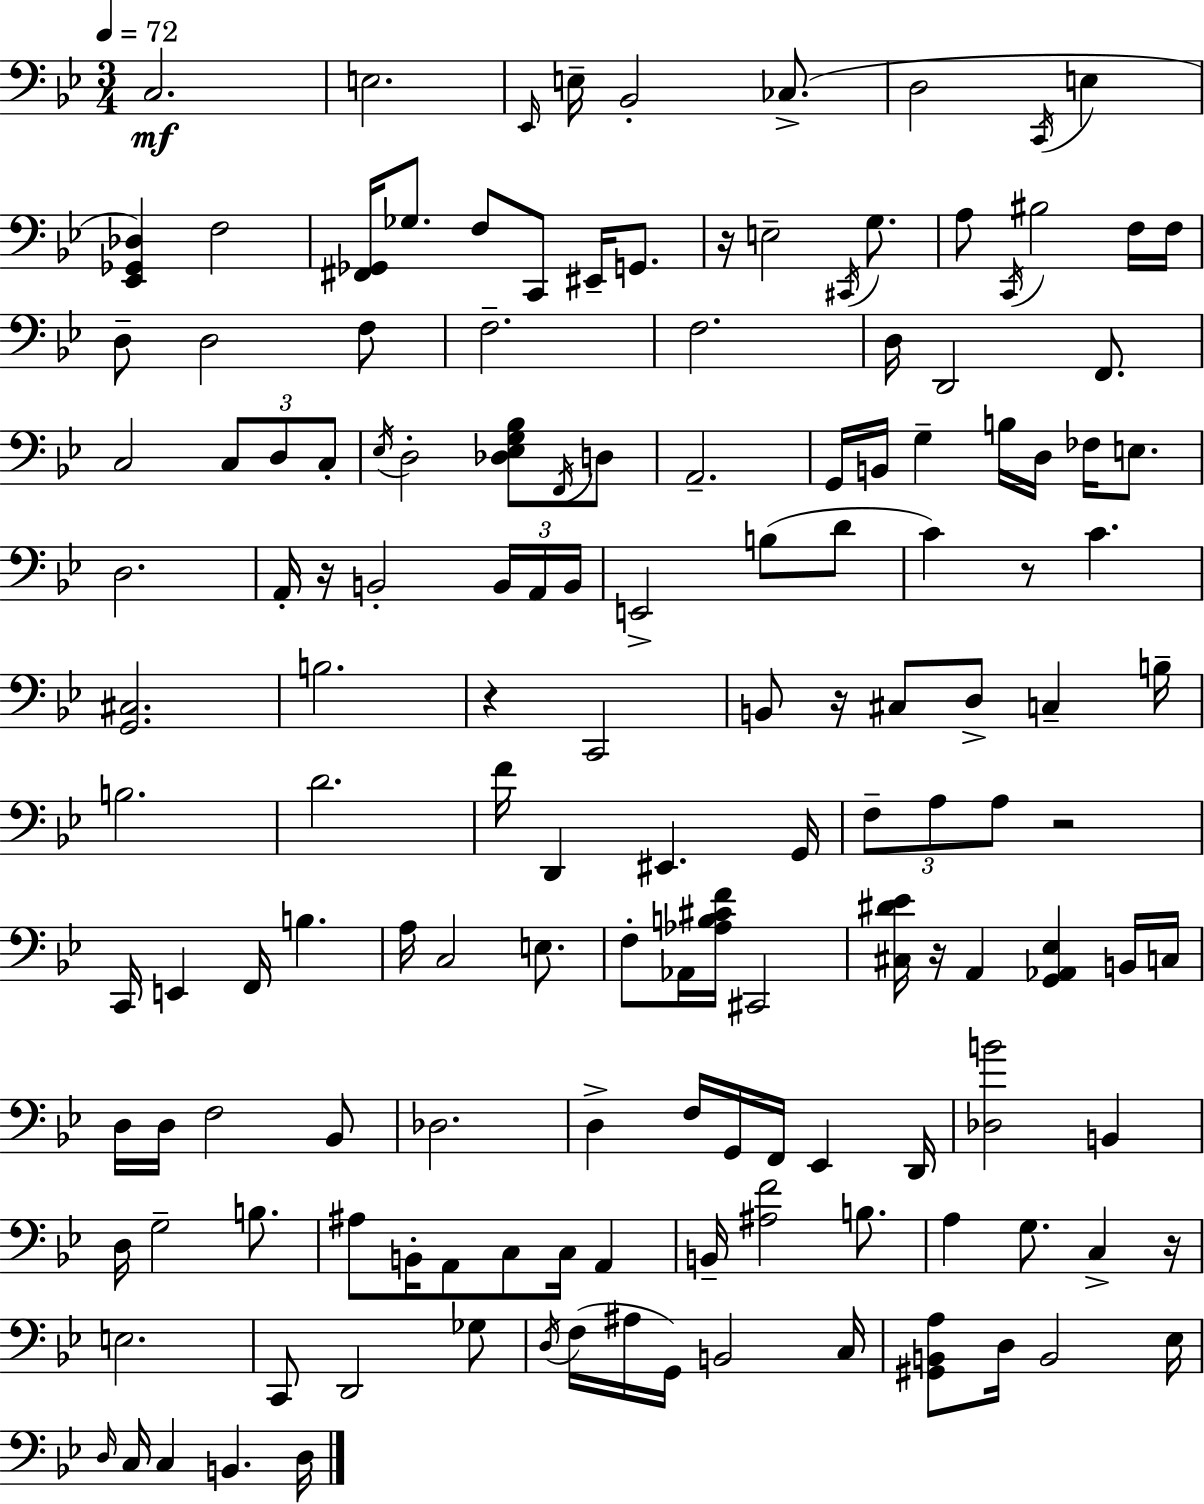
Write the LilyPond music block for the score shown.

{
  \clef bass
  \numericTimeSignature
  \time 3/4
  \key bes \major
  \tempo 4 = 72
  c2.\mf | e2. | \grace { ees,16 } e16-- bes,2-. ces8.->( | d2 \acciaccatura { c,16 } e4 | \break <ees, ges, des>4) f2 | <fis, ges,>16 ges8. f8 c,8 eis,16-- g,8. | r16 e2-- \acciaccatura { cis,16 } g8. | a8 \acciaccatura { c,16 } bis2 f16 f16 | \break d8-- d2 f8 | f2.-- | f2. | d16 d,2 f,8. | \break c2 \tuplet 3/2 { c8 d8 c8-. } | \acciaccatura { ees16 } d2-. <des ees g bes>8 \acciaccatura { f,16 } d8 | a,2.-- | g,16 b,16 g4-- b16 d16 fes16 e8. | \break d2. | a,16-. r16 b,2-. \tuplet 3/2 { b,16 a,16 b,16 } | e,2-> b8( d'8 | c'4) r8 c'4. | \break <g, cis>2. | b2. | r4 c,2 | b,8 r16 cis8 d8-> c4-- b16-- | \break b2. | d'2. | f'16 d,4 eis,4. g,16 | \tuplet 3/2 { f8-- a8 a8 } r2 | \break c,16 e,4 f,16 b4. | a16 c2 e8. | f8-. aes,16 <aes b cis' f'>16 cis,2 | <cis dis' ees'>16 r16 a,4 <g, aes, ees>4 b,16 c16 | \break d16 d16 f2 bes,8 | des2. | d4-> f16 g,16 f,16 ees,4 d,16 | <des b'>2 b,4 | \break d16 g2-- b8. | ais8 b,16-. a,8 c8 c16 a,4 | b,16-- <ais f'>2 b8. | a4 g8. c4-> r16 | \break e2. | c,8 d,2 ges8 | \acciaccatura { d16 } f16( ais16 g,16) b,2 c16 | <gis, b, a>8 d16 b,2 ees16 | \break \grace { d16 } c16 c4 b,4. d16 | \bar "|."
}